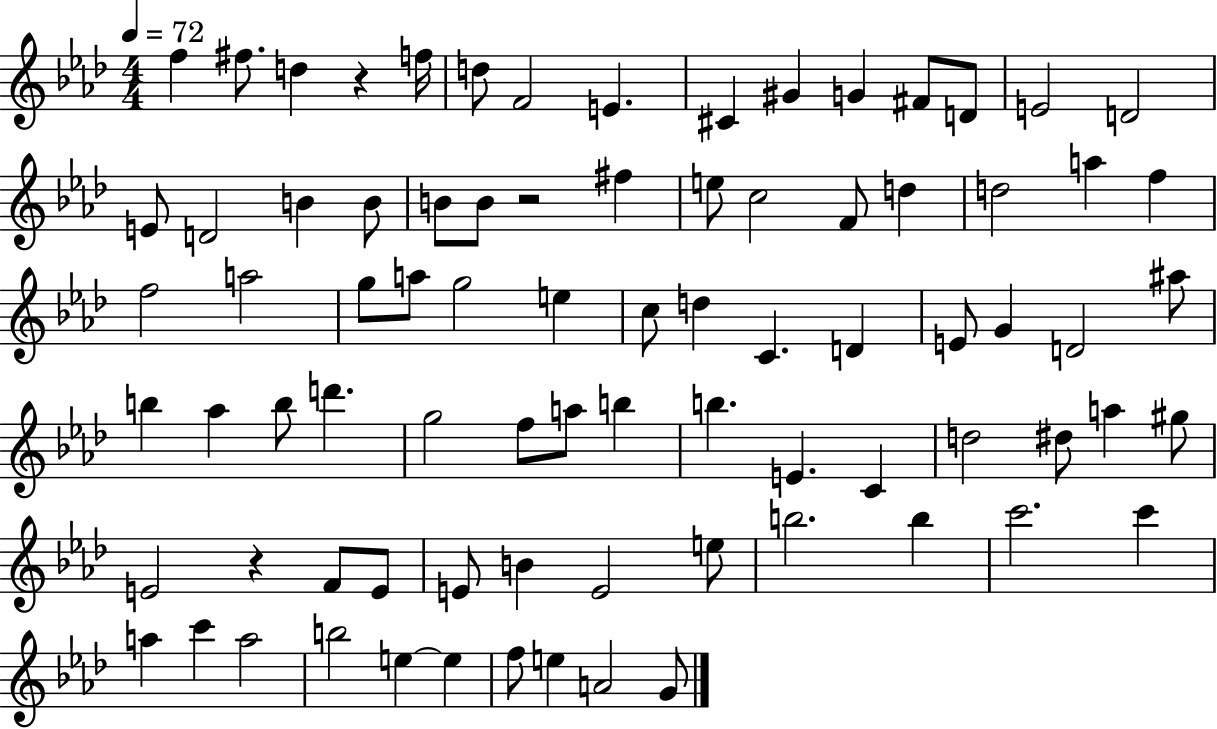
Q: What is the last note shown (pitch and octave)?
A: G4